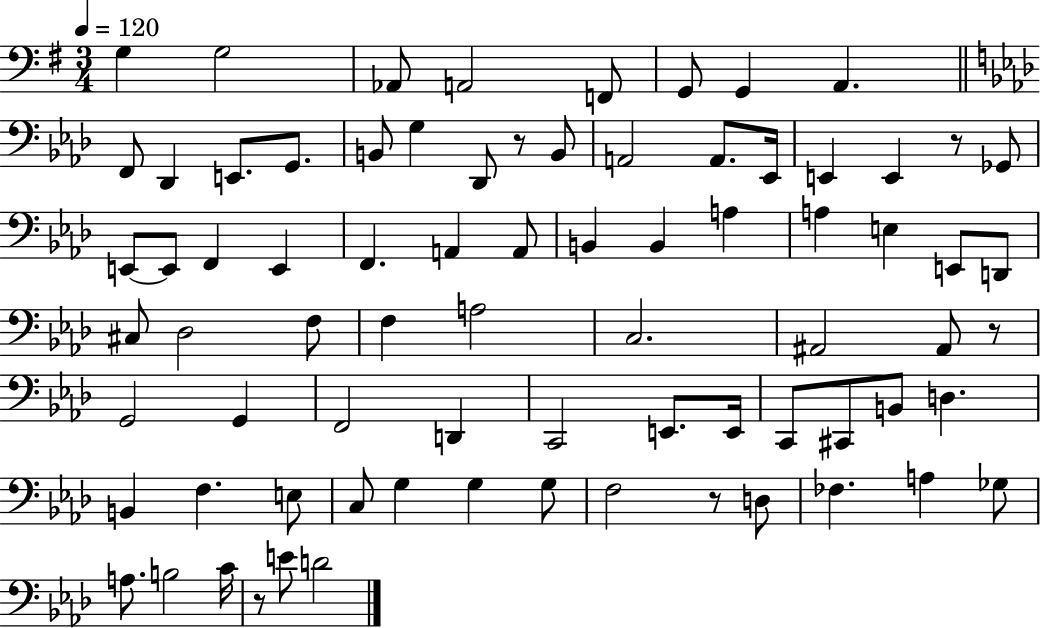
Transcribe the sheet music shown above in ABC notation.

X:1
T:
M:3/4
L:1/8
Q:1/4=120
K:G clef=bass
G,2 G,4 | _A,, =A,,4 =F,, | G,, G,,2 A,,3 ||
K:Fm clef=bass
F,, D,,2 =E,,3/2 G,,3/2 | =B,, G,2 D,, z =B,, | =A,,4 =A,,3/2 E,,/2 | =E,,2 =E,,2 z _G,, |
=E,,- =E,, F,,2 =E,,2 | F,,3 =A,,2 =A,, | =B,,2 =B,,2 =A,2 | =A,2 =E,2 =E,, =D,, |
^C, D,4 F, | F,2 =A,4 | C,6 | ^A,,4 ^A,, z |
G,,4 G,,2 | F,,4 =D,,2 | C,,4 =E,,3/2 =E,,/2 | C,, ^C,, =B,, =D,3 |
=B,,2 F,3 =E, | C, G,2 G,2 G, | F,4 z =D, | _F,3 =A,2 _G, |
=A,3/2 =B,4 C/2 | z =E =D4 |]